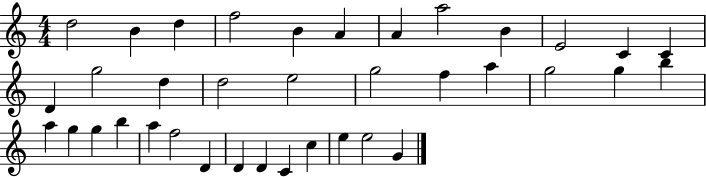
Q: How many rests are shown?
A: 0